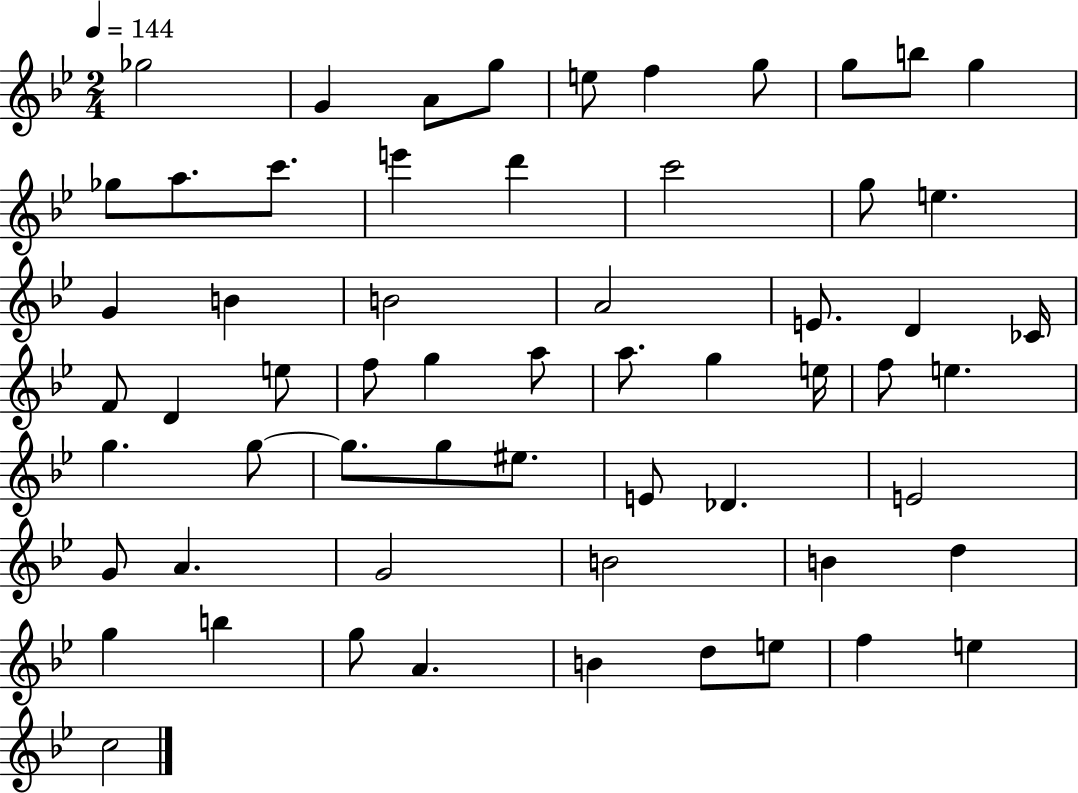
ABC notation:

X:1
T:
M:2/4
L:1/8
Q:1/4=144
K:Bb
_g4 | G2 A g | =e f2 g | g =b g2 |
_g a3/2 c'3/2 | =e'2 d'2 | c'4 | g =e3 |
G2 =B2 | =B4 | A4 | =E3/2 D2 _C/2 |
F D2 =e | f g2 a | a3/2 g2 =e/2 | f =e3 |
g3 g- | g3/2 g ^e3/2 | =E _D3 | =E4 |
G A3 | G4 | =B4 | =B2 d2 |
g2 =b2 | g A3 | =B2 d =e | f2 =e2 |
c4 |]